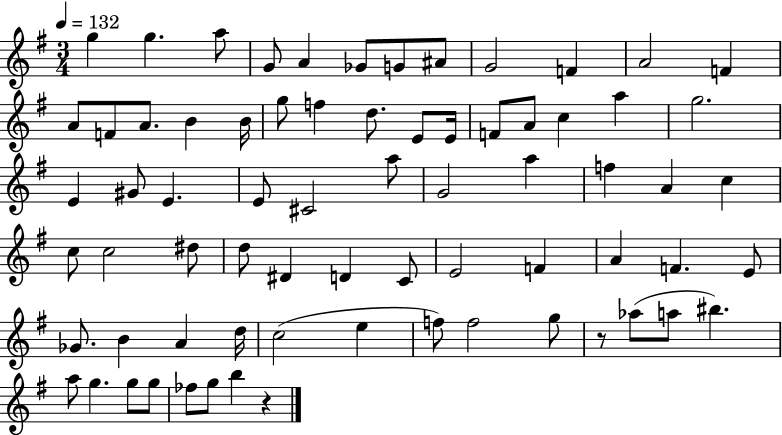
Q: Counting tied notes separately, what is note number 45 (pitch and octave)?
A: C4